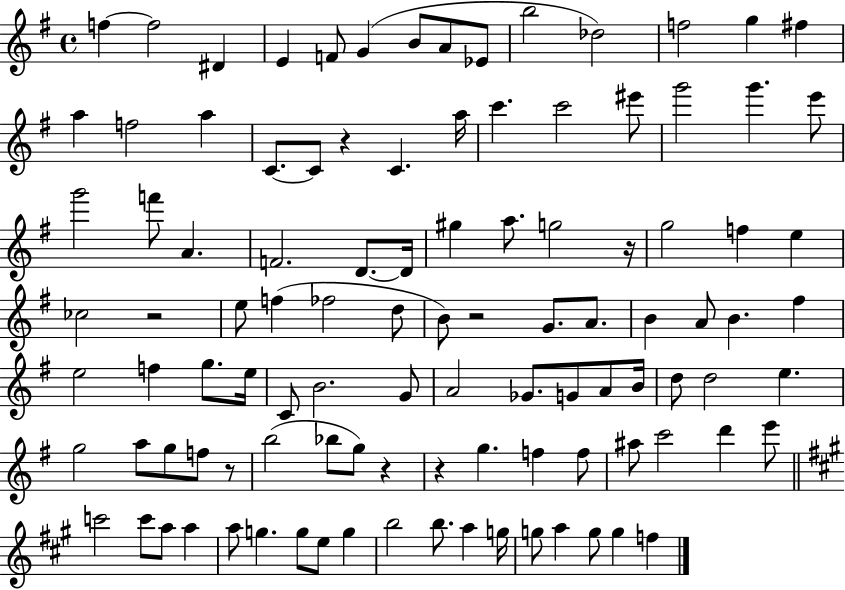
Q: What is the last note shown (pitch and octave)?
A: F5